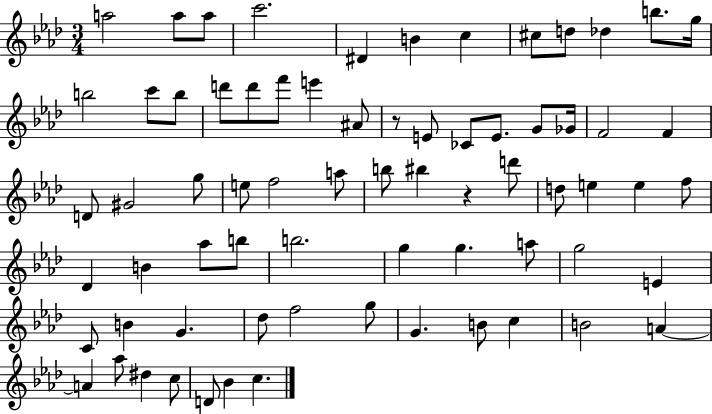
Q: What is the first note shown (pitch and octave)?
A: A5